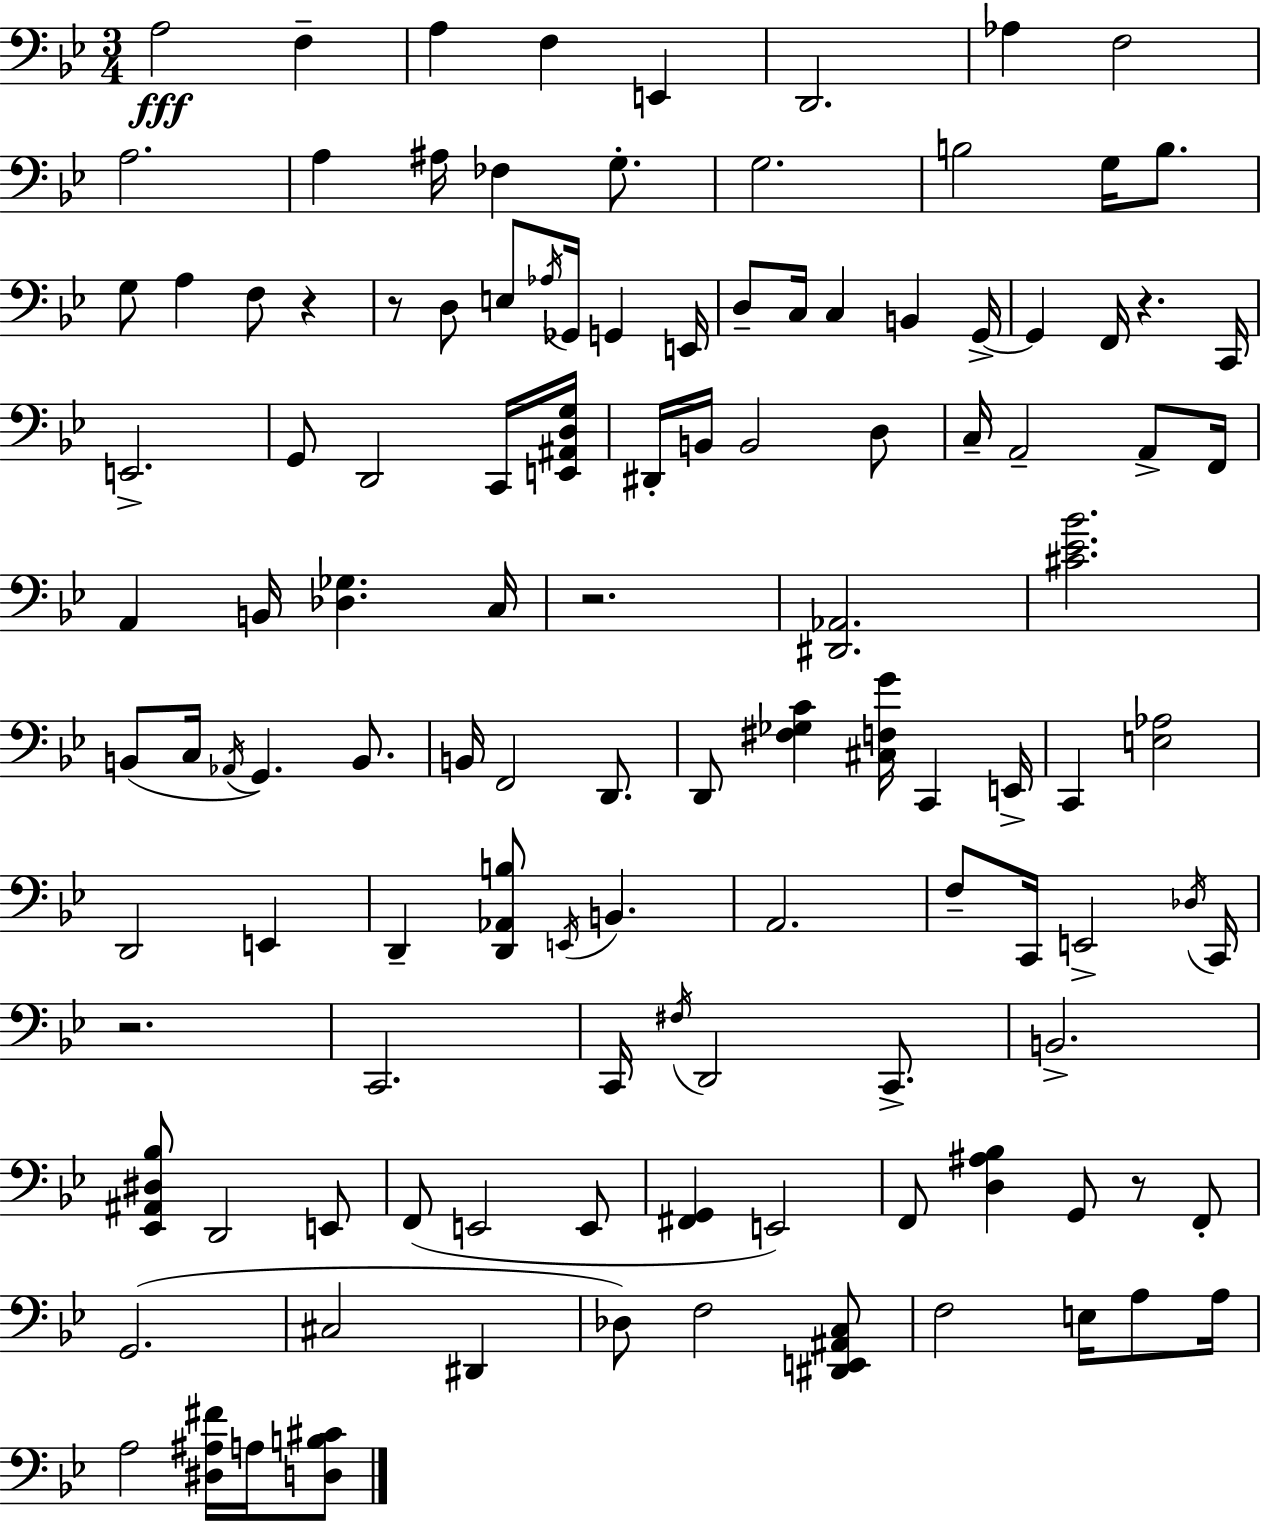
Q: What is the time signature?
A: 3/4